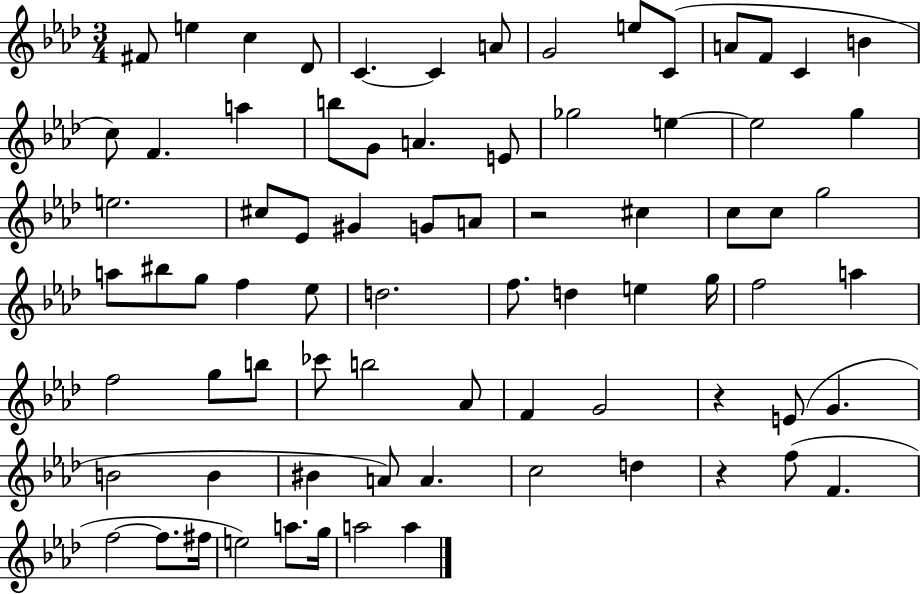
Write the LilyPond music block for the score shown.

{
  \clef treble
  \numericTimeSignature
  \time 3/4
  \key aes \major
  fis'8 e''4 c''4 des'8 | c'4.~ c'4 a'8 | g'2 e''8 c'8( | a'8 f'8 c'4 b'4 | \break c''8) f'4. a''4 | b''8 g'8 a'4. e'8 | ges''2 e''4~ | e''2 g''4 | \break e''2. | cis''8 ees'8 gis'4 g'8 a'8 | r2 cis''4 | c''8 c''8 g''2 | \break a''8 bis''8 g''8 f''4 ees''8 | d''2. | f''8. d''4 e''4 g''16 | f''2 a''4 | \break f''2 g''8 b''8 | ces'''8 b''2 aes'8 | f'4 g'2 | r4 e'8( g'4. | \break b'2 b'4 | bis'4 a'8) a'4. | c''2 d''4 | r4 f''8( f'4. | \break f''2~ f''8. fis''16 | e''2) a''8. g''16 | a''2 a''4 | \bar "|."
}